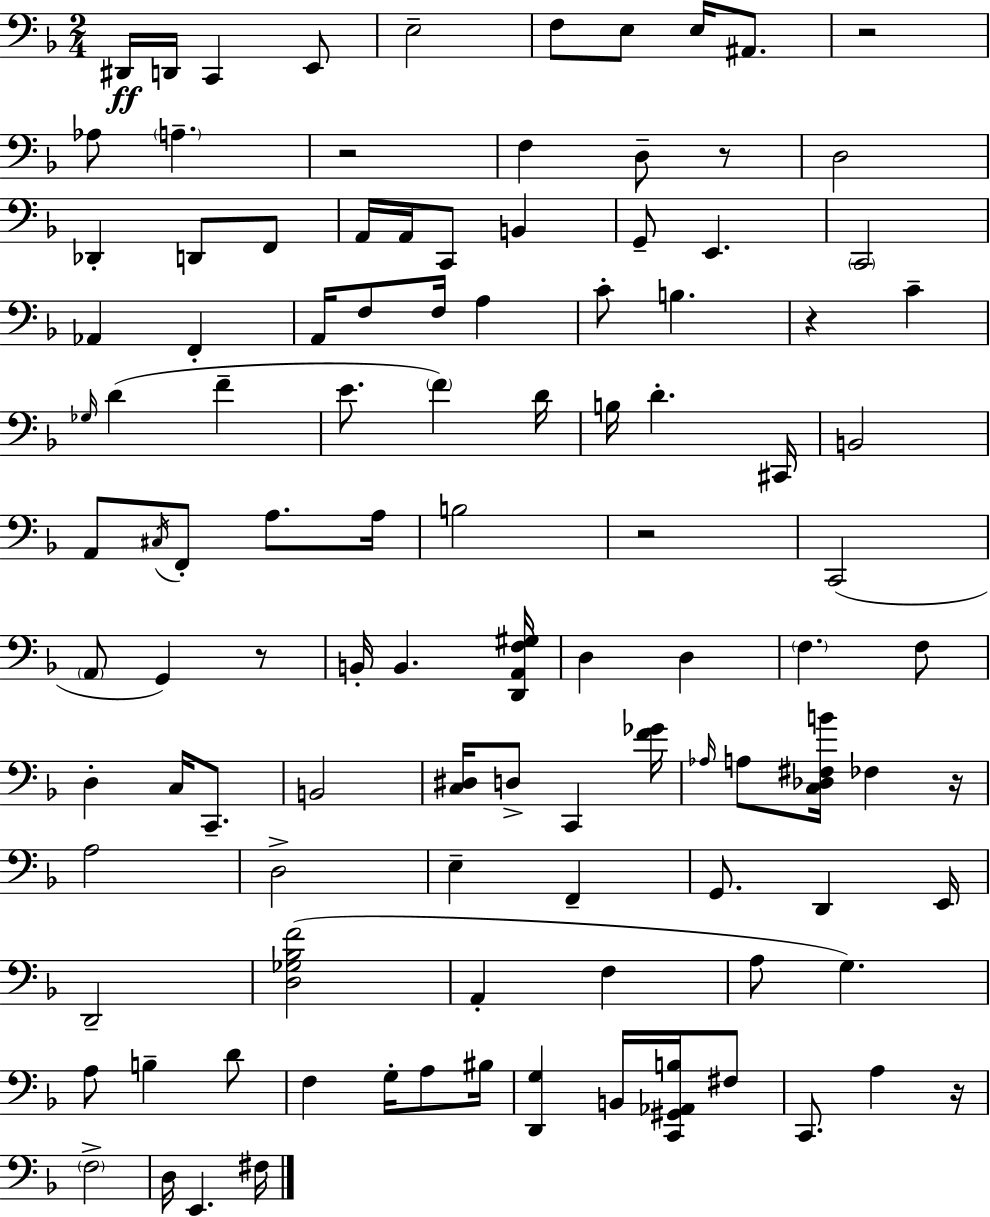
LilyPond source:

{
  \clef bass
  \numericTimeSignature
  \time 2/4
  \key d \minor
  dis,16\ff d,16 c,4 e,8 | e2-- | f8 e8 e16 ais,8. | r2 | \break aes8 \parenthesize a4.-- | r2 | f4 d8-- r8 | d2 | \break des,4-. d,8 f,8 | a,16 a,16 c,8 b,4 | g,8-- e,4. | \parenthesize c,2 | \break aes,4 f,4-. | a,16 f8 f16 a4 | c'8-. b4. | r4 c'4-- | \break \grace { ges16 }( d'4 f'4-- | e'8. \parenthesize f'4) d'16 | b16 d'4.-. cis,16 | b,2 | \break a,8 \acciaccatura { cis16 } f,8-. a8. a16 | b2 | r2 | c,2( | \break \parenthesize a,8 g,4) r8 | b,16-. b,4. <d, a, f gis>16 | d4 d4 | \parenthesize f4. f8 | \break d4-. c16 c,8.-- | b,2 | <c dis>16 d8-> c,4 <f' ges'>16 | \grace { aes16 } a8 <c des fis b'>16 fes4 r16 | \break a2 | d2-> | e4-- f,4-- | g,8. d,4 e,16 | \break d,2-- | <d ges bes f'>2( | a,4-. f4 | a8 g4.) | \break a8 b4-- d'8 | f4 g16-. a8 bis16 | <d, g>4 b,16 <c, gis, aes, b>16 fis8 | c,8. a4 r16 | \break \parenthesize f2-> | d16 e,4. fis16 | \bar "|."
}